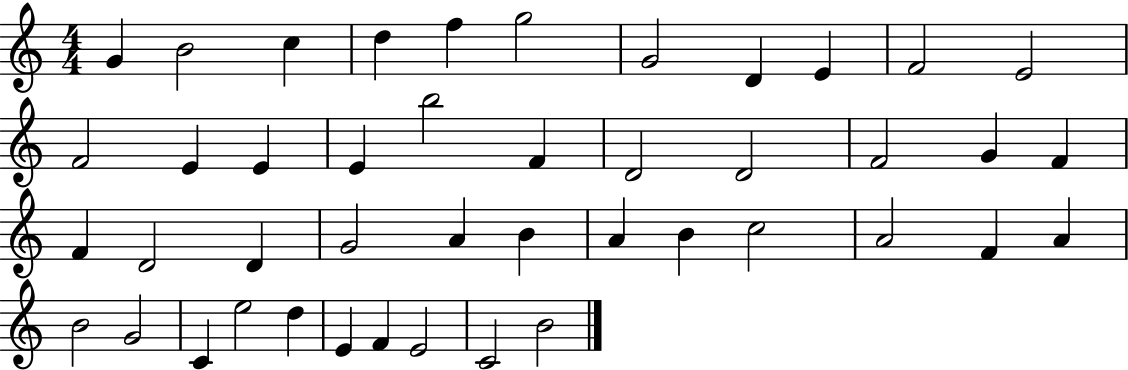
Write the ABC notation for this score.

X:1
T:
M:4/4
L:1/8
K:C
G2 B4 c2 | d2 f2 g4 | G4 D2 E2 | F4 E4 |
F4 E2 E2 | E2 b4 F2 | D4 D4 | F4 G2 F2 |
F2 D4 D2 | G4 A2 B2 | A2 B2 c4 | A4 F2 A2 |
B4 G4 | C2 e4 d2 | E2 F2 E4 | C4 B4 |]